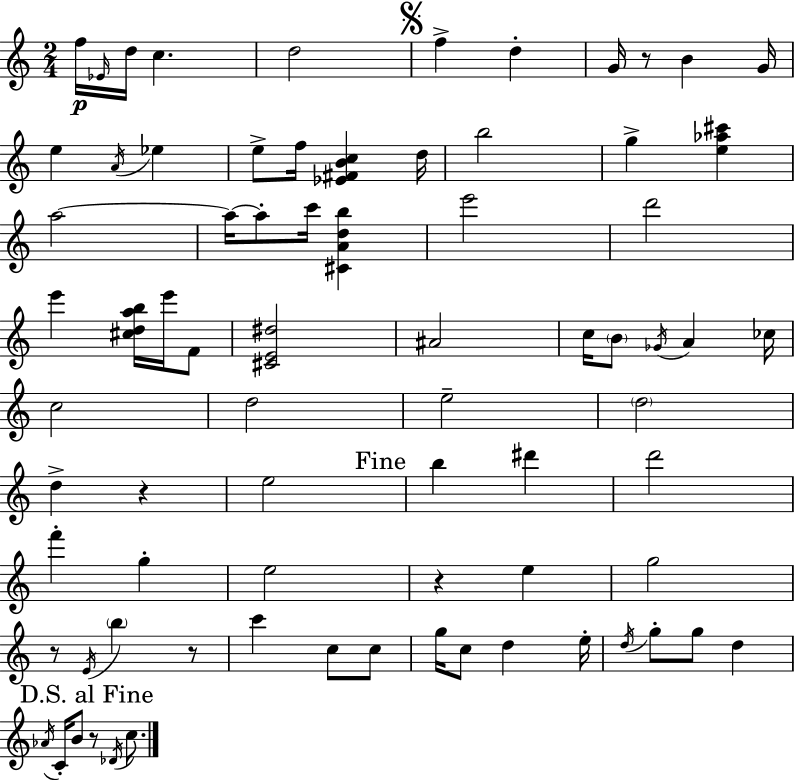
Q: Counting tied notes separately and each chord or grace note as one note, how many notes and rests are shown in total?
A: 76